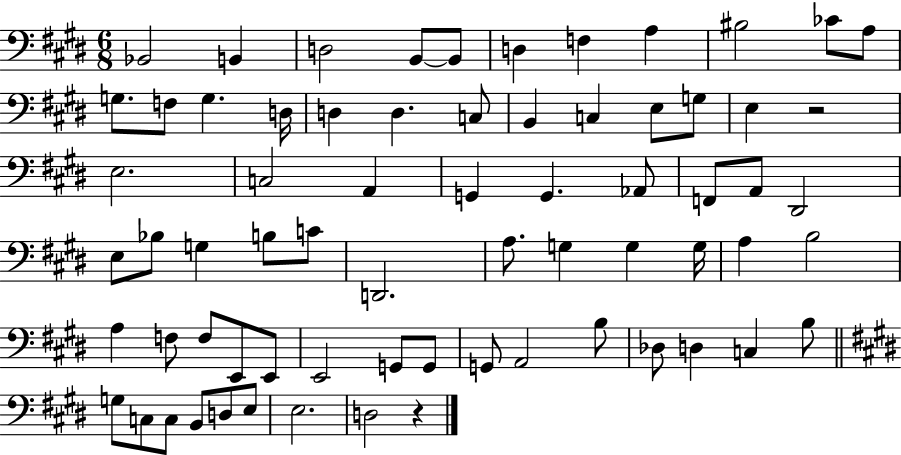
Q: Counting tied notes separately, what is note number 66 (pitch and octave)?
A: E3